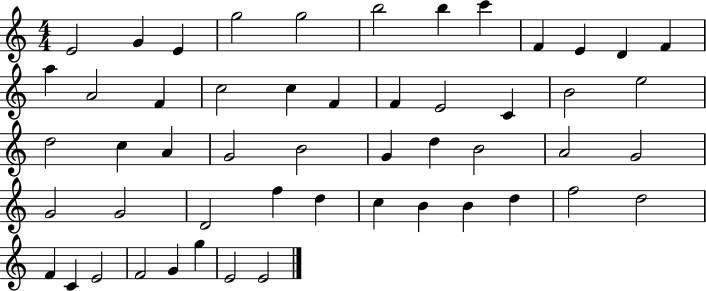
{
  \clef treble
  \numericTimeSignature
  \time 4/4
  \key c \major
  e'2 g'4 e'4 | g''2 g''2 | b''2 b''4 c'''4 | f'4 e'4 d'4 f'4 | \break a''4 a'2 f'4 | c''2 c''4 f'4 | f'4 e'2 c'4 | b'2 e''2 | \break d''2 c''4 a'4 | g'2 b'2 | g'4 d''4 b'2 | a'2 g'2 | \break g'2 g'2 | d'2 f''4 d''4 | c''4 b'4 b'4 d''4 | f''2 d''2 | \break f'4 c'4 e'2 | f'2 g'4 g''4 | e'2 e'2 | \bar "|."
}